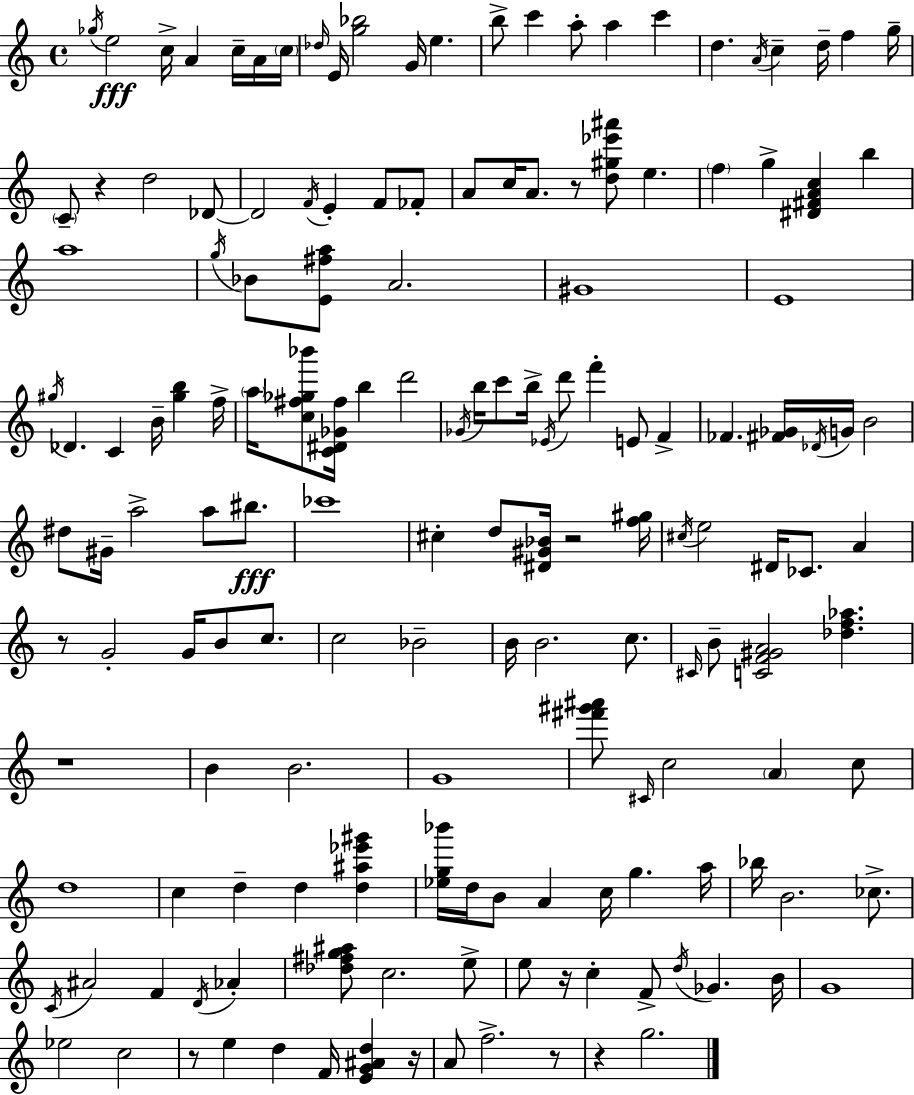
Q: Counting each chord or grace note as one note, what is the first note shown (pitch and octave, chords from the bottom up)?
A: Gb5